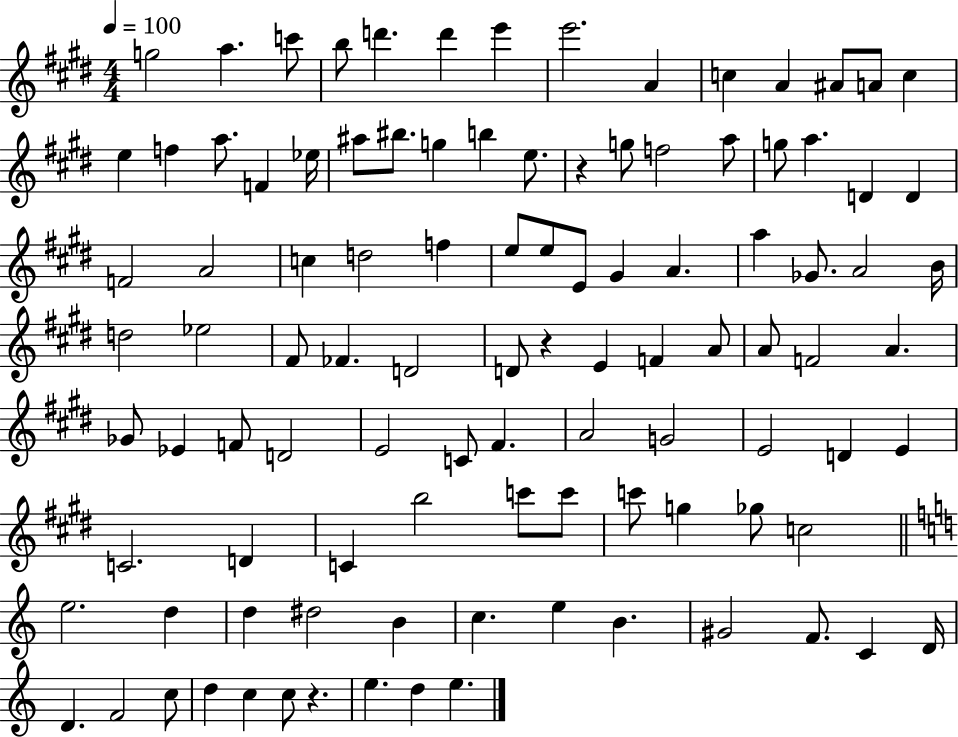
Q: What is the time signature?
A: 4/4